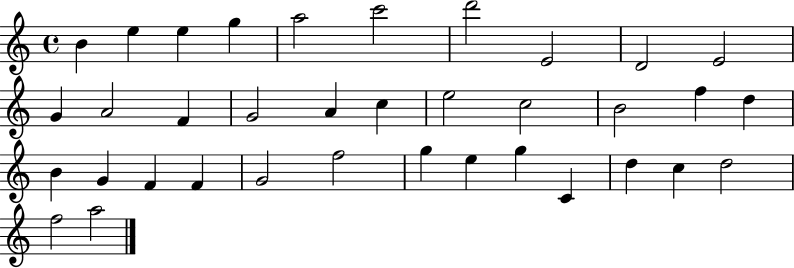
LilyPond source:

{
  \clef treble
  \time 4/4
  \defaultTimeSignature
  \key c \major
  b'4 e''4 e''4 g''4 | a''2 c'''2 | d'''2 e'2 | d'2 e'2 | \break g'4 a'2 f'4 | g'2 a'4 c''4 | e''2 c''2 | b'2 f''4 d''4 | \break b'4 g'4 f'4 f'4 | g'2 f''2 | g''4 e''4 g''4 c'4 | d''4 c''4 d''2 | \break f''2 a''2 | \bar "|."
}